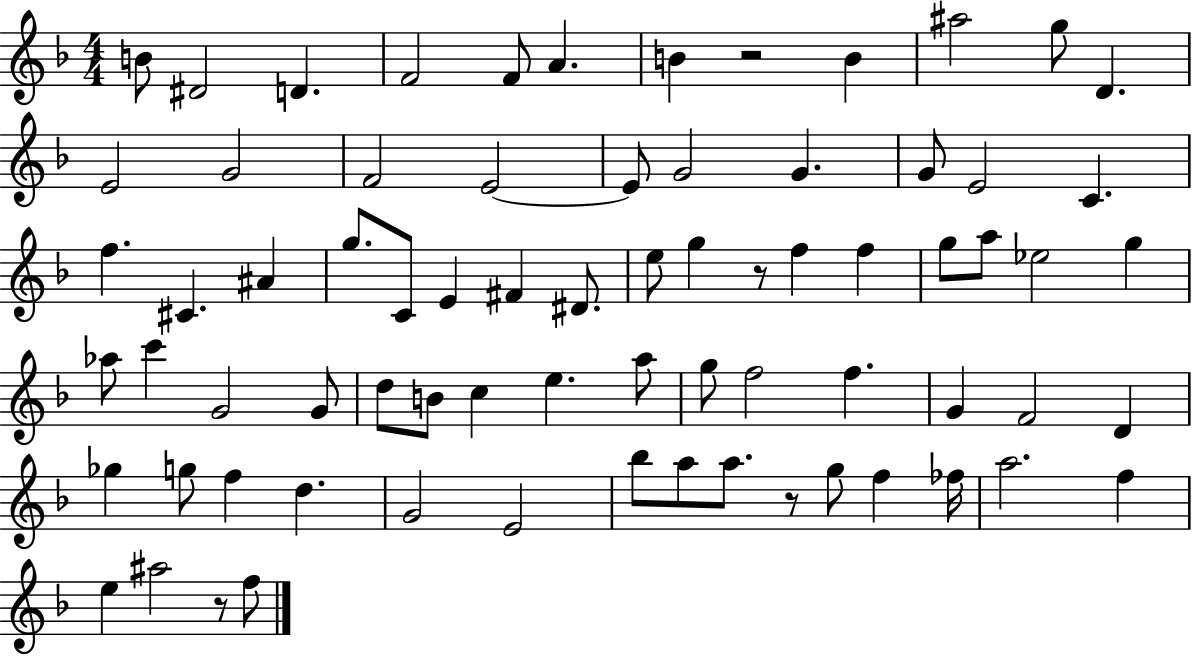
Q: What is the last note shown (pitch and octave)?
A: F5